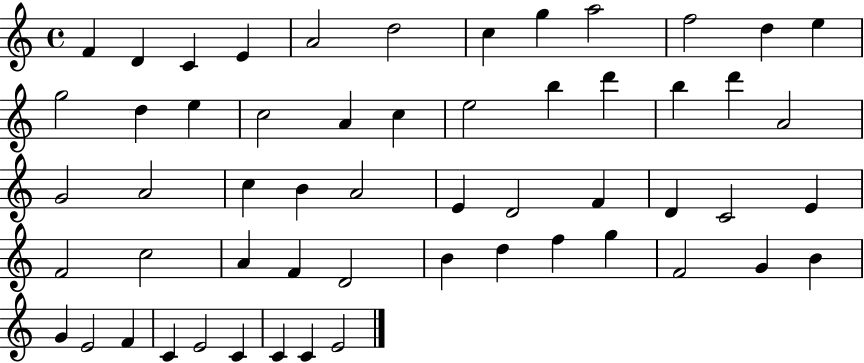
F4/q D4/q C4/q E4/q A4/h D5/h C5/q G5/q A5/h F5/h D5/q E5/q G5/h D5/q E5/q C5/h A4/q C5/q E5/h B5/q D6/q B5/q D6/q A4/h G4/h A4/h C5/q B4/q A4/h E4/q D4/h F4/q D4/q C4/h E4/q F4/h C5/h A4/q F4/q D4/h B4/q D5/q F5/q G5/q F4/h G4/q B4/q G4/q E4/h F4/q C4/q E4/h C4/q C4/q C4/q E4/h